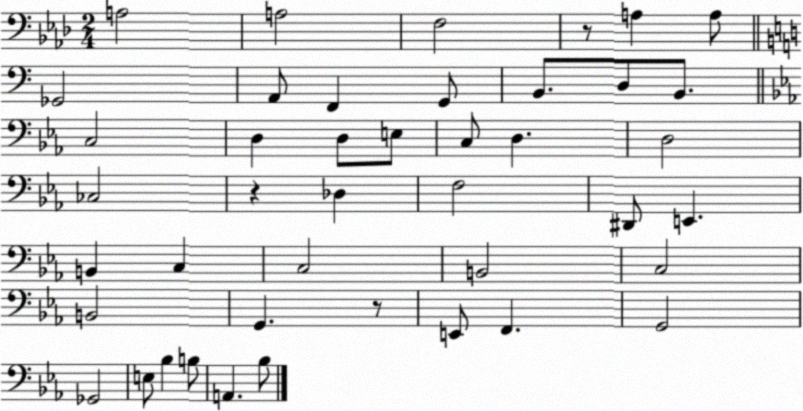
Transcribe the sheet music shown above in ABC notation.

X:1
T:
M:2/4
L:1/8
K:Ab clef=bass
=A,4 | =A,4 | F,4 | z =A,2 =A, ||
K:C clef=bass
_G,,4 | A,, F,,2 G,, | B,,3/2 D, B,,3/2 ||
K:Eb clef=bass
C,4 | D,2 D, =E, | C, D,3 | D,4 |
_C,4 | z2 _D,2 | F,4 | ^D,, =E,,3 |
=B,,2 C,2 | C,4 | =B,,4 | C,4 |
=B,,4 | G,,3 z | =E,, F,,3 | G,,4 |
_G,,4 | =E, B,2 =B, | =A,,3 B, |]